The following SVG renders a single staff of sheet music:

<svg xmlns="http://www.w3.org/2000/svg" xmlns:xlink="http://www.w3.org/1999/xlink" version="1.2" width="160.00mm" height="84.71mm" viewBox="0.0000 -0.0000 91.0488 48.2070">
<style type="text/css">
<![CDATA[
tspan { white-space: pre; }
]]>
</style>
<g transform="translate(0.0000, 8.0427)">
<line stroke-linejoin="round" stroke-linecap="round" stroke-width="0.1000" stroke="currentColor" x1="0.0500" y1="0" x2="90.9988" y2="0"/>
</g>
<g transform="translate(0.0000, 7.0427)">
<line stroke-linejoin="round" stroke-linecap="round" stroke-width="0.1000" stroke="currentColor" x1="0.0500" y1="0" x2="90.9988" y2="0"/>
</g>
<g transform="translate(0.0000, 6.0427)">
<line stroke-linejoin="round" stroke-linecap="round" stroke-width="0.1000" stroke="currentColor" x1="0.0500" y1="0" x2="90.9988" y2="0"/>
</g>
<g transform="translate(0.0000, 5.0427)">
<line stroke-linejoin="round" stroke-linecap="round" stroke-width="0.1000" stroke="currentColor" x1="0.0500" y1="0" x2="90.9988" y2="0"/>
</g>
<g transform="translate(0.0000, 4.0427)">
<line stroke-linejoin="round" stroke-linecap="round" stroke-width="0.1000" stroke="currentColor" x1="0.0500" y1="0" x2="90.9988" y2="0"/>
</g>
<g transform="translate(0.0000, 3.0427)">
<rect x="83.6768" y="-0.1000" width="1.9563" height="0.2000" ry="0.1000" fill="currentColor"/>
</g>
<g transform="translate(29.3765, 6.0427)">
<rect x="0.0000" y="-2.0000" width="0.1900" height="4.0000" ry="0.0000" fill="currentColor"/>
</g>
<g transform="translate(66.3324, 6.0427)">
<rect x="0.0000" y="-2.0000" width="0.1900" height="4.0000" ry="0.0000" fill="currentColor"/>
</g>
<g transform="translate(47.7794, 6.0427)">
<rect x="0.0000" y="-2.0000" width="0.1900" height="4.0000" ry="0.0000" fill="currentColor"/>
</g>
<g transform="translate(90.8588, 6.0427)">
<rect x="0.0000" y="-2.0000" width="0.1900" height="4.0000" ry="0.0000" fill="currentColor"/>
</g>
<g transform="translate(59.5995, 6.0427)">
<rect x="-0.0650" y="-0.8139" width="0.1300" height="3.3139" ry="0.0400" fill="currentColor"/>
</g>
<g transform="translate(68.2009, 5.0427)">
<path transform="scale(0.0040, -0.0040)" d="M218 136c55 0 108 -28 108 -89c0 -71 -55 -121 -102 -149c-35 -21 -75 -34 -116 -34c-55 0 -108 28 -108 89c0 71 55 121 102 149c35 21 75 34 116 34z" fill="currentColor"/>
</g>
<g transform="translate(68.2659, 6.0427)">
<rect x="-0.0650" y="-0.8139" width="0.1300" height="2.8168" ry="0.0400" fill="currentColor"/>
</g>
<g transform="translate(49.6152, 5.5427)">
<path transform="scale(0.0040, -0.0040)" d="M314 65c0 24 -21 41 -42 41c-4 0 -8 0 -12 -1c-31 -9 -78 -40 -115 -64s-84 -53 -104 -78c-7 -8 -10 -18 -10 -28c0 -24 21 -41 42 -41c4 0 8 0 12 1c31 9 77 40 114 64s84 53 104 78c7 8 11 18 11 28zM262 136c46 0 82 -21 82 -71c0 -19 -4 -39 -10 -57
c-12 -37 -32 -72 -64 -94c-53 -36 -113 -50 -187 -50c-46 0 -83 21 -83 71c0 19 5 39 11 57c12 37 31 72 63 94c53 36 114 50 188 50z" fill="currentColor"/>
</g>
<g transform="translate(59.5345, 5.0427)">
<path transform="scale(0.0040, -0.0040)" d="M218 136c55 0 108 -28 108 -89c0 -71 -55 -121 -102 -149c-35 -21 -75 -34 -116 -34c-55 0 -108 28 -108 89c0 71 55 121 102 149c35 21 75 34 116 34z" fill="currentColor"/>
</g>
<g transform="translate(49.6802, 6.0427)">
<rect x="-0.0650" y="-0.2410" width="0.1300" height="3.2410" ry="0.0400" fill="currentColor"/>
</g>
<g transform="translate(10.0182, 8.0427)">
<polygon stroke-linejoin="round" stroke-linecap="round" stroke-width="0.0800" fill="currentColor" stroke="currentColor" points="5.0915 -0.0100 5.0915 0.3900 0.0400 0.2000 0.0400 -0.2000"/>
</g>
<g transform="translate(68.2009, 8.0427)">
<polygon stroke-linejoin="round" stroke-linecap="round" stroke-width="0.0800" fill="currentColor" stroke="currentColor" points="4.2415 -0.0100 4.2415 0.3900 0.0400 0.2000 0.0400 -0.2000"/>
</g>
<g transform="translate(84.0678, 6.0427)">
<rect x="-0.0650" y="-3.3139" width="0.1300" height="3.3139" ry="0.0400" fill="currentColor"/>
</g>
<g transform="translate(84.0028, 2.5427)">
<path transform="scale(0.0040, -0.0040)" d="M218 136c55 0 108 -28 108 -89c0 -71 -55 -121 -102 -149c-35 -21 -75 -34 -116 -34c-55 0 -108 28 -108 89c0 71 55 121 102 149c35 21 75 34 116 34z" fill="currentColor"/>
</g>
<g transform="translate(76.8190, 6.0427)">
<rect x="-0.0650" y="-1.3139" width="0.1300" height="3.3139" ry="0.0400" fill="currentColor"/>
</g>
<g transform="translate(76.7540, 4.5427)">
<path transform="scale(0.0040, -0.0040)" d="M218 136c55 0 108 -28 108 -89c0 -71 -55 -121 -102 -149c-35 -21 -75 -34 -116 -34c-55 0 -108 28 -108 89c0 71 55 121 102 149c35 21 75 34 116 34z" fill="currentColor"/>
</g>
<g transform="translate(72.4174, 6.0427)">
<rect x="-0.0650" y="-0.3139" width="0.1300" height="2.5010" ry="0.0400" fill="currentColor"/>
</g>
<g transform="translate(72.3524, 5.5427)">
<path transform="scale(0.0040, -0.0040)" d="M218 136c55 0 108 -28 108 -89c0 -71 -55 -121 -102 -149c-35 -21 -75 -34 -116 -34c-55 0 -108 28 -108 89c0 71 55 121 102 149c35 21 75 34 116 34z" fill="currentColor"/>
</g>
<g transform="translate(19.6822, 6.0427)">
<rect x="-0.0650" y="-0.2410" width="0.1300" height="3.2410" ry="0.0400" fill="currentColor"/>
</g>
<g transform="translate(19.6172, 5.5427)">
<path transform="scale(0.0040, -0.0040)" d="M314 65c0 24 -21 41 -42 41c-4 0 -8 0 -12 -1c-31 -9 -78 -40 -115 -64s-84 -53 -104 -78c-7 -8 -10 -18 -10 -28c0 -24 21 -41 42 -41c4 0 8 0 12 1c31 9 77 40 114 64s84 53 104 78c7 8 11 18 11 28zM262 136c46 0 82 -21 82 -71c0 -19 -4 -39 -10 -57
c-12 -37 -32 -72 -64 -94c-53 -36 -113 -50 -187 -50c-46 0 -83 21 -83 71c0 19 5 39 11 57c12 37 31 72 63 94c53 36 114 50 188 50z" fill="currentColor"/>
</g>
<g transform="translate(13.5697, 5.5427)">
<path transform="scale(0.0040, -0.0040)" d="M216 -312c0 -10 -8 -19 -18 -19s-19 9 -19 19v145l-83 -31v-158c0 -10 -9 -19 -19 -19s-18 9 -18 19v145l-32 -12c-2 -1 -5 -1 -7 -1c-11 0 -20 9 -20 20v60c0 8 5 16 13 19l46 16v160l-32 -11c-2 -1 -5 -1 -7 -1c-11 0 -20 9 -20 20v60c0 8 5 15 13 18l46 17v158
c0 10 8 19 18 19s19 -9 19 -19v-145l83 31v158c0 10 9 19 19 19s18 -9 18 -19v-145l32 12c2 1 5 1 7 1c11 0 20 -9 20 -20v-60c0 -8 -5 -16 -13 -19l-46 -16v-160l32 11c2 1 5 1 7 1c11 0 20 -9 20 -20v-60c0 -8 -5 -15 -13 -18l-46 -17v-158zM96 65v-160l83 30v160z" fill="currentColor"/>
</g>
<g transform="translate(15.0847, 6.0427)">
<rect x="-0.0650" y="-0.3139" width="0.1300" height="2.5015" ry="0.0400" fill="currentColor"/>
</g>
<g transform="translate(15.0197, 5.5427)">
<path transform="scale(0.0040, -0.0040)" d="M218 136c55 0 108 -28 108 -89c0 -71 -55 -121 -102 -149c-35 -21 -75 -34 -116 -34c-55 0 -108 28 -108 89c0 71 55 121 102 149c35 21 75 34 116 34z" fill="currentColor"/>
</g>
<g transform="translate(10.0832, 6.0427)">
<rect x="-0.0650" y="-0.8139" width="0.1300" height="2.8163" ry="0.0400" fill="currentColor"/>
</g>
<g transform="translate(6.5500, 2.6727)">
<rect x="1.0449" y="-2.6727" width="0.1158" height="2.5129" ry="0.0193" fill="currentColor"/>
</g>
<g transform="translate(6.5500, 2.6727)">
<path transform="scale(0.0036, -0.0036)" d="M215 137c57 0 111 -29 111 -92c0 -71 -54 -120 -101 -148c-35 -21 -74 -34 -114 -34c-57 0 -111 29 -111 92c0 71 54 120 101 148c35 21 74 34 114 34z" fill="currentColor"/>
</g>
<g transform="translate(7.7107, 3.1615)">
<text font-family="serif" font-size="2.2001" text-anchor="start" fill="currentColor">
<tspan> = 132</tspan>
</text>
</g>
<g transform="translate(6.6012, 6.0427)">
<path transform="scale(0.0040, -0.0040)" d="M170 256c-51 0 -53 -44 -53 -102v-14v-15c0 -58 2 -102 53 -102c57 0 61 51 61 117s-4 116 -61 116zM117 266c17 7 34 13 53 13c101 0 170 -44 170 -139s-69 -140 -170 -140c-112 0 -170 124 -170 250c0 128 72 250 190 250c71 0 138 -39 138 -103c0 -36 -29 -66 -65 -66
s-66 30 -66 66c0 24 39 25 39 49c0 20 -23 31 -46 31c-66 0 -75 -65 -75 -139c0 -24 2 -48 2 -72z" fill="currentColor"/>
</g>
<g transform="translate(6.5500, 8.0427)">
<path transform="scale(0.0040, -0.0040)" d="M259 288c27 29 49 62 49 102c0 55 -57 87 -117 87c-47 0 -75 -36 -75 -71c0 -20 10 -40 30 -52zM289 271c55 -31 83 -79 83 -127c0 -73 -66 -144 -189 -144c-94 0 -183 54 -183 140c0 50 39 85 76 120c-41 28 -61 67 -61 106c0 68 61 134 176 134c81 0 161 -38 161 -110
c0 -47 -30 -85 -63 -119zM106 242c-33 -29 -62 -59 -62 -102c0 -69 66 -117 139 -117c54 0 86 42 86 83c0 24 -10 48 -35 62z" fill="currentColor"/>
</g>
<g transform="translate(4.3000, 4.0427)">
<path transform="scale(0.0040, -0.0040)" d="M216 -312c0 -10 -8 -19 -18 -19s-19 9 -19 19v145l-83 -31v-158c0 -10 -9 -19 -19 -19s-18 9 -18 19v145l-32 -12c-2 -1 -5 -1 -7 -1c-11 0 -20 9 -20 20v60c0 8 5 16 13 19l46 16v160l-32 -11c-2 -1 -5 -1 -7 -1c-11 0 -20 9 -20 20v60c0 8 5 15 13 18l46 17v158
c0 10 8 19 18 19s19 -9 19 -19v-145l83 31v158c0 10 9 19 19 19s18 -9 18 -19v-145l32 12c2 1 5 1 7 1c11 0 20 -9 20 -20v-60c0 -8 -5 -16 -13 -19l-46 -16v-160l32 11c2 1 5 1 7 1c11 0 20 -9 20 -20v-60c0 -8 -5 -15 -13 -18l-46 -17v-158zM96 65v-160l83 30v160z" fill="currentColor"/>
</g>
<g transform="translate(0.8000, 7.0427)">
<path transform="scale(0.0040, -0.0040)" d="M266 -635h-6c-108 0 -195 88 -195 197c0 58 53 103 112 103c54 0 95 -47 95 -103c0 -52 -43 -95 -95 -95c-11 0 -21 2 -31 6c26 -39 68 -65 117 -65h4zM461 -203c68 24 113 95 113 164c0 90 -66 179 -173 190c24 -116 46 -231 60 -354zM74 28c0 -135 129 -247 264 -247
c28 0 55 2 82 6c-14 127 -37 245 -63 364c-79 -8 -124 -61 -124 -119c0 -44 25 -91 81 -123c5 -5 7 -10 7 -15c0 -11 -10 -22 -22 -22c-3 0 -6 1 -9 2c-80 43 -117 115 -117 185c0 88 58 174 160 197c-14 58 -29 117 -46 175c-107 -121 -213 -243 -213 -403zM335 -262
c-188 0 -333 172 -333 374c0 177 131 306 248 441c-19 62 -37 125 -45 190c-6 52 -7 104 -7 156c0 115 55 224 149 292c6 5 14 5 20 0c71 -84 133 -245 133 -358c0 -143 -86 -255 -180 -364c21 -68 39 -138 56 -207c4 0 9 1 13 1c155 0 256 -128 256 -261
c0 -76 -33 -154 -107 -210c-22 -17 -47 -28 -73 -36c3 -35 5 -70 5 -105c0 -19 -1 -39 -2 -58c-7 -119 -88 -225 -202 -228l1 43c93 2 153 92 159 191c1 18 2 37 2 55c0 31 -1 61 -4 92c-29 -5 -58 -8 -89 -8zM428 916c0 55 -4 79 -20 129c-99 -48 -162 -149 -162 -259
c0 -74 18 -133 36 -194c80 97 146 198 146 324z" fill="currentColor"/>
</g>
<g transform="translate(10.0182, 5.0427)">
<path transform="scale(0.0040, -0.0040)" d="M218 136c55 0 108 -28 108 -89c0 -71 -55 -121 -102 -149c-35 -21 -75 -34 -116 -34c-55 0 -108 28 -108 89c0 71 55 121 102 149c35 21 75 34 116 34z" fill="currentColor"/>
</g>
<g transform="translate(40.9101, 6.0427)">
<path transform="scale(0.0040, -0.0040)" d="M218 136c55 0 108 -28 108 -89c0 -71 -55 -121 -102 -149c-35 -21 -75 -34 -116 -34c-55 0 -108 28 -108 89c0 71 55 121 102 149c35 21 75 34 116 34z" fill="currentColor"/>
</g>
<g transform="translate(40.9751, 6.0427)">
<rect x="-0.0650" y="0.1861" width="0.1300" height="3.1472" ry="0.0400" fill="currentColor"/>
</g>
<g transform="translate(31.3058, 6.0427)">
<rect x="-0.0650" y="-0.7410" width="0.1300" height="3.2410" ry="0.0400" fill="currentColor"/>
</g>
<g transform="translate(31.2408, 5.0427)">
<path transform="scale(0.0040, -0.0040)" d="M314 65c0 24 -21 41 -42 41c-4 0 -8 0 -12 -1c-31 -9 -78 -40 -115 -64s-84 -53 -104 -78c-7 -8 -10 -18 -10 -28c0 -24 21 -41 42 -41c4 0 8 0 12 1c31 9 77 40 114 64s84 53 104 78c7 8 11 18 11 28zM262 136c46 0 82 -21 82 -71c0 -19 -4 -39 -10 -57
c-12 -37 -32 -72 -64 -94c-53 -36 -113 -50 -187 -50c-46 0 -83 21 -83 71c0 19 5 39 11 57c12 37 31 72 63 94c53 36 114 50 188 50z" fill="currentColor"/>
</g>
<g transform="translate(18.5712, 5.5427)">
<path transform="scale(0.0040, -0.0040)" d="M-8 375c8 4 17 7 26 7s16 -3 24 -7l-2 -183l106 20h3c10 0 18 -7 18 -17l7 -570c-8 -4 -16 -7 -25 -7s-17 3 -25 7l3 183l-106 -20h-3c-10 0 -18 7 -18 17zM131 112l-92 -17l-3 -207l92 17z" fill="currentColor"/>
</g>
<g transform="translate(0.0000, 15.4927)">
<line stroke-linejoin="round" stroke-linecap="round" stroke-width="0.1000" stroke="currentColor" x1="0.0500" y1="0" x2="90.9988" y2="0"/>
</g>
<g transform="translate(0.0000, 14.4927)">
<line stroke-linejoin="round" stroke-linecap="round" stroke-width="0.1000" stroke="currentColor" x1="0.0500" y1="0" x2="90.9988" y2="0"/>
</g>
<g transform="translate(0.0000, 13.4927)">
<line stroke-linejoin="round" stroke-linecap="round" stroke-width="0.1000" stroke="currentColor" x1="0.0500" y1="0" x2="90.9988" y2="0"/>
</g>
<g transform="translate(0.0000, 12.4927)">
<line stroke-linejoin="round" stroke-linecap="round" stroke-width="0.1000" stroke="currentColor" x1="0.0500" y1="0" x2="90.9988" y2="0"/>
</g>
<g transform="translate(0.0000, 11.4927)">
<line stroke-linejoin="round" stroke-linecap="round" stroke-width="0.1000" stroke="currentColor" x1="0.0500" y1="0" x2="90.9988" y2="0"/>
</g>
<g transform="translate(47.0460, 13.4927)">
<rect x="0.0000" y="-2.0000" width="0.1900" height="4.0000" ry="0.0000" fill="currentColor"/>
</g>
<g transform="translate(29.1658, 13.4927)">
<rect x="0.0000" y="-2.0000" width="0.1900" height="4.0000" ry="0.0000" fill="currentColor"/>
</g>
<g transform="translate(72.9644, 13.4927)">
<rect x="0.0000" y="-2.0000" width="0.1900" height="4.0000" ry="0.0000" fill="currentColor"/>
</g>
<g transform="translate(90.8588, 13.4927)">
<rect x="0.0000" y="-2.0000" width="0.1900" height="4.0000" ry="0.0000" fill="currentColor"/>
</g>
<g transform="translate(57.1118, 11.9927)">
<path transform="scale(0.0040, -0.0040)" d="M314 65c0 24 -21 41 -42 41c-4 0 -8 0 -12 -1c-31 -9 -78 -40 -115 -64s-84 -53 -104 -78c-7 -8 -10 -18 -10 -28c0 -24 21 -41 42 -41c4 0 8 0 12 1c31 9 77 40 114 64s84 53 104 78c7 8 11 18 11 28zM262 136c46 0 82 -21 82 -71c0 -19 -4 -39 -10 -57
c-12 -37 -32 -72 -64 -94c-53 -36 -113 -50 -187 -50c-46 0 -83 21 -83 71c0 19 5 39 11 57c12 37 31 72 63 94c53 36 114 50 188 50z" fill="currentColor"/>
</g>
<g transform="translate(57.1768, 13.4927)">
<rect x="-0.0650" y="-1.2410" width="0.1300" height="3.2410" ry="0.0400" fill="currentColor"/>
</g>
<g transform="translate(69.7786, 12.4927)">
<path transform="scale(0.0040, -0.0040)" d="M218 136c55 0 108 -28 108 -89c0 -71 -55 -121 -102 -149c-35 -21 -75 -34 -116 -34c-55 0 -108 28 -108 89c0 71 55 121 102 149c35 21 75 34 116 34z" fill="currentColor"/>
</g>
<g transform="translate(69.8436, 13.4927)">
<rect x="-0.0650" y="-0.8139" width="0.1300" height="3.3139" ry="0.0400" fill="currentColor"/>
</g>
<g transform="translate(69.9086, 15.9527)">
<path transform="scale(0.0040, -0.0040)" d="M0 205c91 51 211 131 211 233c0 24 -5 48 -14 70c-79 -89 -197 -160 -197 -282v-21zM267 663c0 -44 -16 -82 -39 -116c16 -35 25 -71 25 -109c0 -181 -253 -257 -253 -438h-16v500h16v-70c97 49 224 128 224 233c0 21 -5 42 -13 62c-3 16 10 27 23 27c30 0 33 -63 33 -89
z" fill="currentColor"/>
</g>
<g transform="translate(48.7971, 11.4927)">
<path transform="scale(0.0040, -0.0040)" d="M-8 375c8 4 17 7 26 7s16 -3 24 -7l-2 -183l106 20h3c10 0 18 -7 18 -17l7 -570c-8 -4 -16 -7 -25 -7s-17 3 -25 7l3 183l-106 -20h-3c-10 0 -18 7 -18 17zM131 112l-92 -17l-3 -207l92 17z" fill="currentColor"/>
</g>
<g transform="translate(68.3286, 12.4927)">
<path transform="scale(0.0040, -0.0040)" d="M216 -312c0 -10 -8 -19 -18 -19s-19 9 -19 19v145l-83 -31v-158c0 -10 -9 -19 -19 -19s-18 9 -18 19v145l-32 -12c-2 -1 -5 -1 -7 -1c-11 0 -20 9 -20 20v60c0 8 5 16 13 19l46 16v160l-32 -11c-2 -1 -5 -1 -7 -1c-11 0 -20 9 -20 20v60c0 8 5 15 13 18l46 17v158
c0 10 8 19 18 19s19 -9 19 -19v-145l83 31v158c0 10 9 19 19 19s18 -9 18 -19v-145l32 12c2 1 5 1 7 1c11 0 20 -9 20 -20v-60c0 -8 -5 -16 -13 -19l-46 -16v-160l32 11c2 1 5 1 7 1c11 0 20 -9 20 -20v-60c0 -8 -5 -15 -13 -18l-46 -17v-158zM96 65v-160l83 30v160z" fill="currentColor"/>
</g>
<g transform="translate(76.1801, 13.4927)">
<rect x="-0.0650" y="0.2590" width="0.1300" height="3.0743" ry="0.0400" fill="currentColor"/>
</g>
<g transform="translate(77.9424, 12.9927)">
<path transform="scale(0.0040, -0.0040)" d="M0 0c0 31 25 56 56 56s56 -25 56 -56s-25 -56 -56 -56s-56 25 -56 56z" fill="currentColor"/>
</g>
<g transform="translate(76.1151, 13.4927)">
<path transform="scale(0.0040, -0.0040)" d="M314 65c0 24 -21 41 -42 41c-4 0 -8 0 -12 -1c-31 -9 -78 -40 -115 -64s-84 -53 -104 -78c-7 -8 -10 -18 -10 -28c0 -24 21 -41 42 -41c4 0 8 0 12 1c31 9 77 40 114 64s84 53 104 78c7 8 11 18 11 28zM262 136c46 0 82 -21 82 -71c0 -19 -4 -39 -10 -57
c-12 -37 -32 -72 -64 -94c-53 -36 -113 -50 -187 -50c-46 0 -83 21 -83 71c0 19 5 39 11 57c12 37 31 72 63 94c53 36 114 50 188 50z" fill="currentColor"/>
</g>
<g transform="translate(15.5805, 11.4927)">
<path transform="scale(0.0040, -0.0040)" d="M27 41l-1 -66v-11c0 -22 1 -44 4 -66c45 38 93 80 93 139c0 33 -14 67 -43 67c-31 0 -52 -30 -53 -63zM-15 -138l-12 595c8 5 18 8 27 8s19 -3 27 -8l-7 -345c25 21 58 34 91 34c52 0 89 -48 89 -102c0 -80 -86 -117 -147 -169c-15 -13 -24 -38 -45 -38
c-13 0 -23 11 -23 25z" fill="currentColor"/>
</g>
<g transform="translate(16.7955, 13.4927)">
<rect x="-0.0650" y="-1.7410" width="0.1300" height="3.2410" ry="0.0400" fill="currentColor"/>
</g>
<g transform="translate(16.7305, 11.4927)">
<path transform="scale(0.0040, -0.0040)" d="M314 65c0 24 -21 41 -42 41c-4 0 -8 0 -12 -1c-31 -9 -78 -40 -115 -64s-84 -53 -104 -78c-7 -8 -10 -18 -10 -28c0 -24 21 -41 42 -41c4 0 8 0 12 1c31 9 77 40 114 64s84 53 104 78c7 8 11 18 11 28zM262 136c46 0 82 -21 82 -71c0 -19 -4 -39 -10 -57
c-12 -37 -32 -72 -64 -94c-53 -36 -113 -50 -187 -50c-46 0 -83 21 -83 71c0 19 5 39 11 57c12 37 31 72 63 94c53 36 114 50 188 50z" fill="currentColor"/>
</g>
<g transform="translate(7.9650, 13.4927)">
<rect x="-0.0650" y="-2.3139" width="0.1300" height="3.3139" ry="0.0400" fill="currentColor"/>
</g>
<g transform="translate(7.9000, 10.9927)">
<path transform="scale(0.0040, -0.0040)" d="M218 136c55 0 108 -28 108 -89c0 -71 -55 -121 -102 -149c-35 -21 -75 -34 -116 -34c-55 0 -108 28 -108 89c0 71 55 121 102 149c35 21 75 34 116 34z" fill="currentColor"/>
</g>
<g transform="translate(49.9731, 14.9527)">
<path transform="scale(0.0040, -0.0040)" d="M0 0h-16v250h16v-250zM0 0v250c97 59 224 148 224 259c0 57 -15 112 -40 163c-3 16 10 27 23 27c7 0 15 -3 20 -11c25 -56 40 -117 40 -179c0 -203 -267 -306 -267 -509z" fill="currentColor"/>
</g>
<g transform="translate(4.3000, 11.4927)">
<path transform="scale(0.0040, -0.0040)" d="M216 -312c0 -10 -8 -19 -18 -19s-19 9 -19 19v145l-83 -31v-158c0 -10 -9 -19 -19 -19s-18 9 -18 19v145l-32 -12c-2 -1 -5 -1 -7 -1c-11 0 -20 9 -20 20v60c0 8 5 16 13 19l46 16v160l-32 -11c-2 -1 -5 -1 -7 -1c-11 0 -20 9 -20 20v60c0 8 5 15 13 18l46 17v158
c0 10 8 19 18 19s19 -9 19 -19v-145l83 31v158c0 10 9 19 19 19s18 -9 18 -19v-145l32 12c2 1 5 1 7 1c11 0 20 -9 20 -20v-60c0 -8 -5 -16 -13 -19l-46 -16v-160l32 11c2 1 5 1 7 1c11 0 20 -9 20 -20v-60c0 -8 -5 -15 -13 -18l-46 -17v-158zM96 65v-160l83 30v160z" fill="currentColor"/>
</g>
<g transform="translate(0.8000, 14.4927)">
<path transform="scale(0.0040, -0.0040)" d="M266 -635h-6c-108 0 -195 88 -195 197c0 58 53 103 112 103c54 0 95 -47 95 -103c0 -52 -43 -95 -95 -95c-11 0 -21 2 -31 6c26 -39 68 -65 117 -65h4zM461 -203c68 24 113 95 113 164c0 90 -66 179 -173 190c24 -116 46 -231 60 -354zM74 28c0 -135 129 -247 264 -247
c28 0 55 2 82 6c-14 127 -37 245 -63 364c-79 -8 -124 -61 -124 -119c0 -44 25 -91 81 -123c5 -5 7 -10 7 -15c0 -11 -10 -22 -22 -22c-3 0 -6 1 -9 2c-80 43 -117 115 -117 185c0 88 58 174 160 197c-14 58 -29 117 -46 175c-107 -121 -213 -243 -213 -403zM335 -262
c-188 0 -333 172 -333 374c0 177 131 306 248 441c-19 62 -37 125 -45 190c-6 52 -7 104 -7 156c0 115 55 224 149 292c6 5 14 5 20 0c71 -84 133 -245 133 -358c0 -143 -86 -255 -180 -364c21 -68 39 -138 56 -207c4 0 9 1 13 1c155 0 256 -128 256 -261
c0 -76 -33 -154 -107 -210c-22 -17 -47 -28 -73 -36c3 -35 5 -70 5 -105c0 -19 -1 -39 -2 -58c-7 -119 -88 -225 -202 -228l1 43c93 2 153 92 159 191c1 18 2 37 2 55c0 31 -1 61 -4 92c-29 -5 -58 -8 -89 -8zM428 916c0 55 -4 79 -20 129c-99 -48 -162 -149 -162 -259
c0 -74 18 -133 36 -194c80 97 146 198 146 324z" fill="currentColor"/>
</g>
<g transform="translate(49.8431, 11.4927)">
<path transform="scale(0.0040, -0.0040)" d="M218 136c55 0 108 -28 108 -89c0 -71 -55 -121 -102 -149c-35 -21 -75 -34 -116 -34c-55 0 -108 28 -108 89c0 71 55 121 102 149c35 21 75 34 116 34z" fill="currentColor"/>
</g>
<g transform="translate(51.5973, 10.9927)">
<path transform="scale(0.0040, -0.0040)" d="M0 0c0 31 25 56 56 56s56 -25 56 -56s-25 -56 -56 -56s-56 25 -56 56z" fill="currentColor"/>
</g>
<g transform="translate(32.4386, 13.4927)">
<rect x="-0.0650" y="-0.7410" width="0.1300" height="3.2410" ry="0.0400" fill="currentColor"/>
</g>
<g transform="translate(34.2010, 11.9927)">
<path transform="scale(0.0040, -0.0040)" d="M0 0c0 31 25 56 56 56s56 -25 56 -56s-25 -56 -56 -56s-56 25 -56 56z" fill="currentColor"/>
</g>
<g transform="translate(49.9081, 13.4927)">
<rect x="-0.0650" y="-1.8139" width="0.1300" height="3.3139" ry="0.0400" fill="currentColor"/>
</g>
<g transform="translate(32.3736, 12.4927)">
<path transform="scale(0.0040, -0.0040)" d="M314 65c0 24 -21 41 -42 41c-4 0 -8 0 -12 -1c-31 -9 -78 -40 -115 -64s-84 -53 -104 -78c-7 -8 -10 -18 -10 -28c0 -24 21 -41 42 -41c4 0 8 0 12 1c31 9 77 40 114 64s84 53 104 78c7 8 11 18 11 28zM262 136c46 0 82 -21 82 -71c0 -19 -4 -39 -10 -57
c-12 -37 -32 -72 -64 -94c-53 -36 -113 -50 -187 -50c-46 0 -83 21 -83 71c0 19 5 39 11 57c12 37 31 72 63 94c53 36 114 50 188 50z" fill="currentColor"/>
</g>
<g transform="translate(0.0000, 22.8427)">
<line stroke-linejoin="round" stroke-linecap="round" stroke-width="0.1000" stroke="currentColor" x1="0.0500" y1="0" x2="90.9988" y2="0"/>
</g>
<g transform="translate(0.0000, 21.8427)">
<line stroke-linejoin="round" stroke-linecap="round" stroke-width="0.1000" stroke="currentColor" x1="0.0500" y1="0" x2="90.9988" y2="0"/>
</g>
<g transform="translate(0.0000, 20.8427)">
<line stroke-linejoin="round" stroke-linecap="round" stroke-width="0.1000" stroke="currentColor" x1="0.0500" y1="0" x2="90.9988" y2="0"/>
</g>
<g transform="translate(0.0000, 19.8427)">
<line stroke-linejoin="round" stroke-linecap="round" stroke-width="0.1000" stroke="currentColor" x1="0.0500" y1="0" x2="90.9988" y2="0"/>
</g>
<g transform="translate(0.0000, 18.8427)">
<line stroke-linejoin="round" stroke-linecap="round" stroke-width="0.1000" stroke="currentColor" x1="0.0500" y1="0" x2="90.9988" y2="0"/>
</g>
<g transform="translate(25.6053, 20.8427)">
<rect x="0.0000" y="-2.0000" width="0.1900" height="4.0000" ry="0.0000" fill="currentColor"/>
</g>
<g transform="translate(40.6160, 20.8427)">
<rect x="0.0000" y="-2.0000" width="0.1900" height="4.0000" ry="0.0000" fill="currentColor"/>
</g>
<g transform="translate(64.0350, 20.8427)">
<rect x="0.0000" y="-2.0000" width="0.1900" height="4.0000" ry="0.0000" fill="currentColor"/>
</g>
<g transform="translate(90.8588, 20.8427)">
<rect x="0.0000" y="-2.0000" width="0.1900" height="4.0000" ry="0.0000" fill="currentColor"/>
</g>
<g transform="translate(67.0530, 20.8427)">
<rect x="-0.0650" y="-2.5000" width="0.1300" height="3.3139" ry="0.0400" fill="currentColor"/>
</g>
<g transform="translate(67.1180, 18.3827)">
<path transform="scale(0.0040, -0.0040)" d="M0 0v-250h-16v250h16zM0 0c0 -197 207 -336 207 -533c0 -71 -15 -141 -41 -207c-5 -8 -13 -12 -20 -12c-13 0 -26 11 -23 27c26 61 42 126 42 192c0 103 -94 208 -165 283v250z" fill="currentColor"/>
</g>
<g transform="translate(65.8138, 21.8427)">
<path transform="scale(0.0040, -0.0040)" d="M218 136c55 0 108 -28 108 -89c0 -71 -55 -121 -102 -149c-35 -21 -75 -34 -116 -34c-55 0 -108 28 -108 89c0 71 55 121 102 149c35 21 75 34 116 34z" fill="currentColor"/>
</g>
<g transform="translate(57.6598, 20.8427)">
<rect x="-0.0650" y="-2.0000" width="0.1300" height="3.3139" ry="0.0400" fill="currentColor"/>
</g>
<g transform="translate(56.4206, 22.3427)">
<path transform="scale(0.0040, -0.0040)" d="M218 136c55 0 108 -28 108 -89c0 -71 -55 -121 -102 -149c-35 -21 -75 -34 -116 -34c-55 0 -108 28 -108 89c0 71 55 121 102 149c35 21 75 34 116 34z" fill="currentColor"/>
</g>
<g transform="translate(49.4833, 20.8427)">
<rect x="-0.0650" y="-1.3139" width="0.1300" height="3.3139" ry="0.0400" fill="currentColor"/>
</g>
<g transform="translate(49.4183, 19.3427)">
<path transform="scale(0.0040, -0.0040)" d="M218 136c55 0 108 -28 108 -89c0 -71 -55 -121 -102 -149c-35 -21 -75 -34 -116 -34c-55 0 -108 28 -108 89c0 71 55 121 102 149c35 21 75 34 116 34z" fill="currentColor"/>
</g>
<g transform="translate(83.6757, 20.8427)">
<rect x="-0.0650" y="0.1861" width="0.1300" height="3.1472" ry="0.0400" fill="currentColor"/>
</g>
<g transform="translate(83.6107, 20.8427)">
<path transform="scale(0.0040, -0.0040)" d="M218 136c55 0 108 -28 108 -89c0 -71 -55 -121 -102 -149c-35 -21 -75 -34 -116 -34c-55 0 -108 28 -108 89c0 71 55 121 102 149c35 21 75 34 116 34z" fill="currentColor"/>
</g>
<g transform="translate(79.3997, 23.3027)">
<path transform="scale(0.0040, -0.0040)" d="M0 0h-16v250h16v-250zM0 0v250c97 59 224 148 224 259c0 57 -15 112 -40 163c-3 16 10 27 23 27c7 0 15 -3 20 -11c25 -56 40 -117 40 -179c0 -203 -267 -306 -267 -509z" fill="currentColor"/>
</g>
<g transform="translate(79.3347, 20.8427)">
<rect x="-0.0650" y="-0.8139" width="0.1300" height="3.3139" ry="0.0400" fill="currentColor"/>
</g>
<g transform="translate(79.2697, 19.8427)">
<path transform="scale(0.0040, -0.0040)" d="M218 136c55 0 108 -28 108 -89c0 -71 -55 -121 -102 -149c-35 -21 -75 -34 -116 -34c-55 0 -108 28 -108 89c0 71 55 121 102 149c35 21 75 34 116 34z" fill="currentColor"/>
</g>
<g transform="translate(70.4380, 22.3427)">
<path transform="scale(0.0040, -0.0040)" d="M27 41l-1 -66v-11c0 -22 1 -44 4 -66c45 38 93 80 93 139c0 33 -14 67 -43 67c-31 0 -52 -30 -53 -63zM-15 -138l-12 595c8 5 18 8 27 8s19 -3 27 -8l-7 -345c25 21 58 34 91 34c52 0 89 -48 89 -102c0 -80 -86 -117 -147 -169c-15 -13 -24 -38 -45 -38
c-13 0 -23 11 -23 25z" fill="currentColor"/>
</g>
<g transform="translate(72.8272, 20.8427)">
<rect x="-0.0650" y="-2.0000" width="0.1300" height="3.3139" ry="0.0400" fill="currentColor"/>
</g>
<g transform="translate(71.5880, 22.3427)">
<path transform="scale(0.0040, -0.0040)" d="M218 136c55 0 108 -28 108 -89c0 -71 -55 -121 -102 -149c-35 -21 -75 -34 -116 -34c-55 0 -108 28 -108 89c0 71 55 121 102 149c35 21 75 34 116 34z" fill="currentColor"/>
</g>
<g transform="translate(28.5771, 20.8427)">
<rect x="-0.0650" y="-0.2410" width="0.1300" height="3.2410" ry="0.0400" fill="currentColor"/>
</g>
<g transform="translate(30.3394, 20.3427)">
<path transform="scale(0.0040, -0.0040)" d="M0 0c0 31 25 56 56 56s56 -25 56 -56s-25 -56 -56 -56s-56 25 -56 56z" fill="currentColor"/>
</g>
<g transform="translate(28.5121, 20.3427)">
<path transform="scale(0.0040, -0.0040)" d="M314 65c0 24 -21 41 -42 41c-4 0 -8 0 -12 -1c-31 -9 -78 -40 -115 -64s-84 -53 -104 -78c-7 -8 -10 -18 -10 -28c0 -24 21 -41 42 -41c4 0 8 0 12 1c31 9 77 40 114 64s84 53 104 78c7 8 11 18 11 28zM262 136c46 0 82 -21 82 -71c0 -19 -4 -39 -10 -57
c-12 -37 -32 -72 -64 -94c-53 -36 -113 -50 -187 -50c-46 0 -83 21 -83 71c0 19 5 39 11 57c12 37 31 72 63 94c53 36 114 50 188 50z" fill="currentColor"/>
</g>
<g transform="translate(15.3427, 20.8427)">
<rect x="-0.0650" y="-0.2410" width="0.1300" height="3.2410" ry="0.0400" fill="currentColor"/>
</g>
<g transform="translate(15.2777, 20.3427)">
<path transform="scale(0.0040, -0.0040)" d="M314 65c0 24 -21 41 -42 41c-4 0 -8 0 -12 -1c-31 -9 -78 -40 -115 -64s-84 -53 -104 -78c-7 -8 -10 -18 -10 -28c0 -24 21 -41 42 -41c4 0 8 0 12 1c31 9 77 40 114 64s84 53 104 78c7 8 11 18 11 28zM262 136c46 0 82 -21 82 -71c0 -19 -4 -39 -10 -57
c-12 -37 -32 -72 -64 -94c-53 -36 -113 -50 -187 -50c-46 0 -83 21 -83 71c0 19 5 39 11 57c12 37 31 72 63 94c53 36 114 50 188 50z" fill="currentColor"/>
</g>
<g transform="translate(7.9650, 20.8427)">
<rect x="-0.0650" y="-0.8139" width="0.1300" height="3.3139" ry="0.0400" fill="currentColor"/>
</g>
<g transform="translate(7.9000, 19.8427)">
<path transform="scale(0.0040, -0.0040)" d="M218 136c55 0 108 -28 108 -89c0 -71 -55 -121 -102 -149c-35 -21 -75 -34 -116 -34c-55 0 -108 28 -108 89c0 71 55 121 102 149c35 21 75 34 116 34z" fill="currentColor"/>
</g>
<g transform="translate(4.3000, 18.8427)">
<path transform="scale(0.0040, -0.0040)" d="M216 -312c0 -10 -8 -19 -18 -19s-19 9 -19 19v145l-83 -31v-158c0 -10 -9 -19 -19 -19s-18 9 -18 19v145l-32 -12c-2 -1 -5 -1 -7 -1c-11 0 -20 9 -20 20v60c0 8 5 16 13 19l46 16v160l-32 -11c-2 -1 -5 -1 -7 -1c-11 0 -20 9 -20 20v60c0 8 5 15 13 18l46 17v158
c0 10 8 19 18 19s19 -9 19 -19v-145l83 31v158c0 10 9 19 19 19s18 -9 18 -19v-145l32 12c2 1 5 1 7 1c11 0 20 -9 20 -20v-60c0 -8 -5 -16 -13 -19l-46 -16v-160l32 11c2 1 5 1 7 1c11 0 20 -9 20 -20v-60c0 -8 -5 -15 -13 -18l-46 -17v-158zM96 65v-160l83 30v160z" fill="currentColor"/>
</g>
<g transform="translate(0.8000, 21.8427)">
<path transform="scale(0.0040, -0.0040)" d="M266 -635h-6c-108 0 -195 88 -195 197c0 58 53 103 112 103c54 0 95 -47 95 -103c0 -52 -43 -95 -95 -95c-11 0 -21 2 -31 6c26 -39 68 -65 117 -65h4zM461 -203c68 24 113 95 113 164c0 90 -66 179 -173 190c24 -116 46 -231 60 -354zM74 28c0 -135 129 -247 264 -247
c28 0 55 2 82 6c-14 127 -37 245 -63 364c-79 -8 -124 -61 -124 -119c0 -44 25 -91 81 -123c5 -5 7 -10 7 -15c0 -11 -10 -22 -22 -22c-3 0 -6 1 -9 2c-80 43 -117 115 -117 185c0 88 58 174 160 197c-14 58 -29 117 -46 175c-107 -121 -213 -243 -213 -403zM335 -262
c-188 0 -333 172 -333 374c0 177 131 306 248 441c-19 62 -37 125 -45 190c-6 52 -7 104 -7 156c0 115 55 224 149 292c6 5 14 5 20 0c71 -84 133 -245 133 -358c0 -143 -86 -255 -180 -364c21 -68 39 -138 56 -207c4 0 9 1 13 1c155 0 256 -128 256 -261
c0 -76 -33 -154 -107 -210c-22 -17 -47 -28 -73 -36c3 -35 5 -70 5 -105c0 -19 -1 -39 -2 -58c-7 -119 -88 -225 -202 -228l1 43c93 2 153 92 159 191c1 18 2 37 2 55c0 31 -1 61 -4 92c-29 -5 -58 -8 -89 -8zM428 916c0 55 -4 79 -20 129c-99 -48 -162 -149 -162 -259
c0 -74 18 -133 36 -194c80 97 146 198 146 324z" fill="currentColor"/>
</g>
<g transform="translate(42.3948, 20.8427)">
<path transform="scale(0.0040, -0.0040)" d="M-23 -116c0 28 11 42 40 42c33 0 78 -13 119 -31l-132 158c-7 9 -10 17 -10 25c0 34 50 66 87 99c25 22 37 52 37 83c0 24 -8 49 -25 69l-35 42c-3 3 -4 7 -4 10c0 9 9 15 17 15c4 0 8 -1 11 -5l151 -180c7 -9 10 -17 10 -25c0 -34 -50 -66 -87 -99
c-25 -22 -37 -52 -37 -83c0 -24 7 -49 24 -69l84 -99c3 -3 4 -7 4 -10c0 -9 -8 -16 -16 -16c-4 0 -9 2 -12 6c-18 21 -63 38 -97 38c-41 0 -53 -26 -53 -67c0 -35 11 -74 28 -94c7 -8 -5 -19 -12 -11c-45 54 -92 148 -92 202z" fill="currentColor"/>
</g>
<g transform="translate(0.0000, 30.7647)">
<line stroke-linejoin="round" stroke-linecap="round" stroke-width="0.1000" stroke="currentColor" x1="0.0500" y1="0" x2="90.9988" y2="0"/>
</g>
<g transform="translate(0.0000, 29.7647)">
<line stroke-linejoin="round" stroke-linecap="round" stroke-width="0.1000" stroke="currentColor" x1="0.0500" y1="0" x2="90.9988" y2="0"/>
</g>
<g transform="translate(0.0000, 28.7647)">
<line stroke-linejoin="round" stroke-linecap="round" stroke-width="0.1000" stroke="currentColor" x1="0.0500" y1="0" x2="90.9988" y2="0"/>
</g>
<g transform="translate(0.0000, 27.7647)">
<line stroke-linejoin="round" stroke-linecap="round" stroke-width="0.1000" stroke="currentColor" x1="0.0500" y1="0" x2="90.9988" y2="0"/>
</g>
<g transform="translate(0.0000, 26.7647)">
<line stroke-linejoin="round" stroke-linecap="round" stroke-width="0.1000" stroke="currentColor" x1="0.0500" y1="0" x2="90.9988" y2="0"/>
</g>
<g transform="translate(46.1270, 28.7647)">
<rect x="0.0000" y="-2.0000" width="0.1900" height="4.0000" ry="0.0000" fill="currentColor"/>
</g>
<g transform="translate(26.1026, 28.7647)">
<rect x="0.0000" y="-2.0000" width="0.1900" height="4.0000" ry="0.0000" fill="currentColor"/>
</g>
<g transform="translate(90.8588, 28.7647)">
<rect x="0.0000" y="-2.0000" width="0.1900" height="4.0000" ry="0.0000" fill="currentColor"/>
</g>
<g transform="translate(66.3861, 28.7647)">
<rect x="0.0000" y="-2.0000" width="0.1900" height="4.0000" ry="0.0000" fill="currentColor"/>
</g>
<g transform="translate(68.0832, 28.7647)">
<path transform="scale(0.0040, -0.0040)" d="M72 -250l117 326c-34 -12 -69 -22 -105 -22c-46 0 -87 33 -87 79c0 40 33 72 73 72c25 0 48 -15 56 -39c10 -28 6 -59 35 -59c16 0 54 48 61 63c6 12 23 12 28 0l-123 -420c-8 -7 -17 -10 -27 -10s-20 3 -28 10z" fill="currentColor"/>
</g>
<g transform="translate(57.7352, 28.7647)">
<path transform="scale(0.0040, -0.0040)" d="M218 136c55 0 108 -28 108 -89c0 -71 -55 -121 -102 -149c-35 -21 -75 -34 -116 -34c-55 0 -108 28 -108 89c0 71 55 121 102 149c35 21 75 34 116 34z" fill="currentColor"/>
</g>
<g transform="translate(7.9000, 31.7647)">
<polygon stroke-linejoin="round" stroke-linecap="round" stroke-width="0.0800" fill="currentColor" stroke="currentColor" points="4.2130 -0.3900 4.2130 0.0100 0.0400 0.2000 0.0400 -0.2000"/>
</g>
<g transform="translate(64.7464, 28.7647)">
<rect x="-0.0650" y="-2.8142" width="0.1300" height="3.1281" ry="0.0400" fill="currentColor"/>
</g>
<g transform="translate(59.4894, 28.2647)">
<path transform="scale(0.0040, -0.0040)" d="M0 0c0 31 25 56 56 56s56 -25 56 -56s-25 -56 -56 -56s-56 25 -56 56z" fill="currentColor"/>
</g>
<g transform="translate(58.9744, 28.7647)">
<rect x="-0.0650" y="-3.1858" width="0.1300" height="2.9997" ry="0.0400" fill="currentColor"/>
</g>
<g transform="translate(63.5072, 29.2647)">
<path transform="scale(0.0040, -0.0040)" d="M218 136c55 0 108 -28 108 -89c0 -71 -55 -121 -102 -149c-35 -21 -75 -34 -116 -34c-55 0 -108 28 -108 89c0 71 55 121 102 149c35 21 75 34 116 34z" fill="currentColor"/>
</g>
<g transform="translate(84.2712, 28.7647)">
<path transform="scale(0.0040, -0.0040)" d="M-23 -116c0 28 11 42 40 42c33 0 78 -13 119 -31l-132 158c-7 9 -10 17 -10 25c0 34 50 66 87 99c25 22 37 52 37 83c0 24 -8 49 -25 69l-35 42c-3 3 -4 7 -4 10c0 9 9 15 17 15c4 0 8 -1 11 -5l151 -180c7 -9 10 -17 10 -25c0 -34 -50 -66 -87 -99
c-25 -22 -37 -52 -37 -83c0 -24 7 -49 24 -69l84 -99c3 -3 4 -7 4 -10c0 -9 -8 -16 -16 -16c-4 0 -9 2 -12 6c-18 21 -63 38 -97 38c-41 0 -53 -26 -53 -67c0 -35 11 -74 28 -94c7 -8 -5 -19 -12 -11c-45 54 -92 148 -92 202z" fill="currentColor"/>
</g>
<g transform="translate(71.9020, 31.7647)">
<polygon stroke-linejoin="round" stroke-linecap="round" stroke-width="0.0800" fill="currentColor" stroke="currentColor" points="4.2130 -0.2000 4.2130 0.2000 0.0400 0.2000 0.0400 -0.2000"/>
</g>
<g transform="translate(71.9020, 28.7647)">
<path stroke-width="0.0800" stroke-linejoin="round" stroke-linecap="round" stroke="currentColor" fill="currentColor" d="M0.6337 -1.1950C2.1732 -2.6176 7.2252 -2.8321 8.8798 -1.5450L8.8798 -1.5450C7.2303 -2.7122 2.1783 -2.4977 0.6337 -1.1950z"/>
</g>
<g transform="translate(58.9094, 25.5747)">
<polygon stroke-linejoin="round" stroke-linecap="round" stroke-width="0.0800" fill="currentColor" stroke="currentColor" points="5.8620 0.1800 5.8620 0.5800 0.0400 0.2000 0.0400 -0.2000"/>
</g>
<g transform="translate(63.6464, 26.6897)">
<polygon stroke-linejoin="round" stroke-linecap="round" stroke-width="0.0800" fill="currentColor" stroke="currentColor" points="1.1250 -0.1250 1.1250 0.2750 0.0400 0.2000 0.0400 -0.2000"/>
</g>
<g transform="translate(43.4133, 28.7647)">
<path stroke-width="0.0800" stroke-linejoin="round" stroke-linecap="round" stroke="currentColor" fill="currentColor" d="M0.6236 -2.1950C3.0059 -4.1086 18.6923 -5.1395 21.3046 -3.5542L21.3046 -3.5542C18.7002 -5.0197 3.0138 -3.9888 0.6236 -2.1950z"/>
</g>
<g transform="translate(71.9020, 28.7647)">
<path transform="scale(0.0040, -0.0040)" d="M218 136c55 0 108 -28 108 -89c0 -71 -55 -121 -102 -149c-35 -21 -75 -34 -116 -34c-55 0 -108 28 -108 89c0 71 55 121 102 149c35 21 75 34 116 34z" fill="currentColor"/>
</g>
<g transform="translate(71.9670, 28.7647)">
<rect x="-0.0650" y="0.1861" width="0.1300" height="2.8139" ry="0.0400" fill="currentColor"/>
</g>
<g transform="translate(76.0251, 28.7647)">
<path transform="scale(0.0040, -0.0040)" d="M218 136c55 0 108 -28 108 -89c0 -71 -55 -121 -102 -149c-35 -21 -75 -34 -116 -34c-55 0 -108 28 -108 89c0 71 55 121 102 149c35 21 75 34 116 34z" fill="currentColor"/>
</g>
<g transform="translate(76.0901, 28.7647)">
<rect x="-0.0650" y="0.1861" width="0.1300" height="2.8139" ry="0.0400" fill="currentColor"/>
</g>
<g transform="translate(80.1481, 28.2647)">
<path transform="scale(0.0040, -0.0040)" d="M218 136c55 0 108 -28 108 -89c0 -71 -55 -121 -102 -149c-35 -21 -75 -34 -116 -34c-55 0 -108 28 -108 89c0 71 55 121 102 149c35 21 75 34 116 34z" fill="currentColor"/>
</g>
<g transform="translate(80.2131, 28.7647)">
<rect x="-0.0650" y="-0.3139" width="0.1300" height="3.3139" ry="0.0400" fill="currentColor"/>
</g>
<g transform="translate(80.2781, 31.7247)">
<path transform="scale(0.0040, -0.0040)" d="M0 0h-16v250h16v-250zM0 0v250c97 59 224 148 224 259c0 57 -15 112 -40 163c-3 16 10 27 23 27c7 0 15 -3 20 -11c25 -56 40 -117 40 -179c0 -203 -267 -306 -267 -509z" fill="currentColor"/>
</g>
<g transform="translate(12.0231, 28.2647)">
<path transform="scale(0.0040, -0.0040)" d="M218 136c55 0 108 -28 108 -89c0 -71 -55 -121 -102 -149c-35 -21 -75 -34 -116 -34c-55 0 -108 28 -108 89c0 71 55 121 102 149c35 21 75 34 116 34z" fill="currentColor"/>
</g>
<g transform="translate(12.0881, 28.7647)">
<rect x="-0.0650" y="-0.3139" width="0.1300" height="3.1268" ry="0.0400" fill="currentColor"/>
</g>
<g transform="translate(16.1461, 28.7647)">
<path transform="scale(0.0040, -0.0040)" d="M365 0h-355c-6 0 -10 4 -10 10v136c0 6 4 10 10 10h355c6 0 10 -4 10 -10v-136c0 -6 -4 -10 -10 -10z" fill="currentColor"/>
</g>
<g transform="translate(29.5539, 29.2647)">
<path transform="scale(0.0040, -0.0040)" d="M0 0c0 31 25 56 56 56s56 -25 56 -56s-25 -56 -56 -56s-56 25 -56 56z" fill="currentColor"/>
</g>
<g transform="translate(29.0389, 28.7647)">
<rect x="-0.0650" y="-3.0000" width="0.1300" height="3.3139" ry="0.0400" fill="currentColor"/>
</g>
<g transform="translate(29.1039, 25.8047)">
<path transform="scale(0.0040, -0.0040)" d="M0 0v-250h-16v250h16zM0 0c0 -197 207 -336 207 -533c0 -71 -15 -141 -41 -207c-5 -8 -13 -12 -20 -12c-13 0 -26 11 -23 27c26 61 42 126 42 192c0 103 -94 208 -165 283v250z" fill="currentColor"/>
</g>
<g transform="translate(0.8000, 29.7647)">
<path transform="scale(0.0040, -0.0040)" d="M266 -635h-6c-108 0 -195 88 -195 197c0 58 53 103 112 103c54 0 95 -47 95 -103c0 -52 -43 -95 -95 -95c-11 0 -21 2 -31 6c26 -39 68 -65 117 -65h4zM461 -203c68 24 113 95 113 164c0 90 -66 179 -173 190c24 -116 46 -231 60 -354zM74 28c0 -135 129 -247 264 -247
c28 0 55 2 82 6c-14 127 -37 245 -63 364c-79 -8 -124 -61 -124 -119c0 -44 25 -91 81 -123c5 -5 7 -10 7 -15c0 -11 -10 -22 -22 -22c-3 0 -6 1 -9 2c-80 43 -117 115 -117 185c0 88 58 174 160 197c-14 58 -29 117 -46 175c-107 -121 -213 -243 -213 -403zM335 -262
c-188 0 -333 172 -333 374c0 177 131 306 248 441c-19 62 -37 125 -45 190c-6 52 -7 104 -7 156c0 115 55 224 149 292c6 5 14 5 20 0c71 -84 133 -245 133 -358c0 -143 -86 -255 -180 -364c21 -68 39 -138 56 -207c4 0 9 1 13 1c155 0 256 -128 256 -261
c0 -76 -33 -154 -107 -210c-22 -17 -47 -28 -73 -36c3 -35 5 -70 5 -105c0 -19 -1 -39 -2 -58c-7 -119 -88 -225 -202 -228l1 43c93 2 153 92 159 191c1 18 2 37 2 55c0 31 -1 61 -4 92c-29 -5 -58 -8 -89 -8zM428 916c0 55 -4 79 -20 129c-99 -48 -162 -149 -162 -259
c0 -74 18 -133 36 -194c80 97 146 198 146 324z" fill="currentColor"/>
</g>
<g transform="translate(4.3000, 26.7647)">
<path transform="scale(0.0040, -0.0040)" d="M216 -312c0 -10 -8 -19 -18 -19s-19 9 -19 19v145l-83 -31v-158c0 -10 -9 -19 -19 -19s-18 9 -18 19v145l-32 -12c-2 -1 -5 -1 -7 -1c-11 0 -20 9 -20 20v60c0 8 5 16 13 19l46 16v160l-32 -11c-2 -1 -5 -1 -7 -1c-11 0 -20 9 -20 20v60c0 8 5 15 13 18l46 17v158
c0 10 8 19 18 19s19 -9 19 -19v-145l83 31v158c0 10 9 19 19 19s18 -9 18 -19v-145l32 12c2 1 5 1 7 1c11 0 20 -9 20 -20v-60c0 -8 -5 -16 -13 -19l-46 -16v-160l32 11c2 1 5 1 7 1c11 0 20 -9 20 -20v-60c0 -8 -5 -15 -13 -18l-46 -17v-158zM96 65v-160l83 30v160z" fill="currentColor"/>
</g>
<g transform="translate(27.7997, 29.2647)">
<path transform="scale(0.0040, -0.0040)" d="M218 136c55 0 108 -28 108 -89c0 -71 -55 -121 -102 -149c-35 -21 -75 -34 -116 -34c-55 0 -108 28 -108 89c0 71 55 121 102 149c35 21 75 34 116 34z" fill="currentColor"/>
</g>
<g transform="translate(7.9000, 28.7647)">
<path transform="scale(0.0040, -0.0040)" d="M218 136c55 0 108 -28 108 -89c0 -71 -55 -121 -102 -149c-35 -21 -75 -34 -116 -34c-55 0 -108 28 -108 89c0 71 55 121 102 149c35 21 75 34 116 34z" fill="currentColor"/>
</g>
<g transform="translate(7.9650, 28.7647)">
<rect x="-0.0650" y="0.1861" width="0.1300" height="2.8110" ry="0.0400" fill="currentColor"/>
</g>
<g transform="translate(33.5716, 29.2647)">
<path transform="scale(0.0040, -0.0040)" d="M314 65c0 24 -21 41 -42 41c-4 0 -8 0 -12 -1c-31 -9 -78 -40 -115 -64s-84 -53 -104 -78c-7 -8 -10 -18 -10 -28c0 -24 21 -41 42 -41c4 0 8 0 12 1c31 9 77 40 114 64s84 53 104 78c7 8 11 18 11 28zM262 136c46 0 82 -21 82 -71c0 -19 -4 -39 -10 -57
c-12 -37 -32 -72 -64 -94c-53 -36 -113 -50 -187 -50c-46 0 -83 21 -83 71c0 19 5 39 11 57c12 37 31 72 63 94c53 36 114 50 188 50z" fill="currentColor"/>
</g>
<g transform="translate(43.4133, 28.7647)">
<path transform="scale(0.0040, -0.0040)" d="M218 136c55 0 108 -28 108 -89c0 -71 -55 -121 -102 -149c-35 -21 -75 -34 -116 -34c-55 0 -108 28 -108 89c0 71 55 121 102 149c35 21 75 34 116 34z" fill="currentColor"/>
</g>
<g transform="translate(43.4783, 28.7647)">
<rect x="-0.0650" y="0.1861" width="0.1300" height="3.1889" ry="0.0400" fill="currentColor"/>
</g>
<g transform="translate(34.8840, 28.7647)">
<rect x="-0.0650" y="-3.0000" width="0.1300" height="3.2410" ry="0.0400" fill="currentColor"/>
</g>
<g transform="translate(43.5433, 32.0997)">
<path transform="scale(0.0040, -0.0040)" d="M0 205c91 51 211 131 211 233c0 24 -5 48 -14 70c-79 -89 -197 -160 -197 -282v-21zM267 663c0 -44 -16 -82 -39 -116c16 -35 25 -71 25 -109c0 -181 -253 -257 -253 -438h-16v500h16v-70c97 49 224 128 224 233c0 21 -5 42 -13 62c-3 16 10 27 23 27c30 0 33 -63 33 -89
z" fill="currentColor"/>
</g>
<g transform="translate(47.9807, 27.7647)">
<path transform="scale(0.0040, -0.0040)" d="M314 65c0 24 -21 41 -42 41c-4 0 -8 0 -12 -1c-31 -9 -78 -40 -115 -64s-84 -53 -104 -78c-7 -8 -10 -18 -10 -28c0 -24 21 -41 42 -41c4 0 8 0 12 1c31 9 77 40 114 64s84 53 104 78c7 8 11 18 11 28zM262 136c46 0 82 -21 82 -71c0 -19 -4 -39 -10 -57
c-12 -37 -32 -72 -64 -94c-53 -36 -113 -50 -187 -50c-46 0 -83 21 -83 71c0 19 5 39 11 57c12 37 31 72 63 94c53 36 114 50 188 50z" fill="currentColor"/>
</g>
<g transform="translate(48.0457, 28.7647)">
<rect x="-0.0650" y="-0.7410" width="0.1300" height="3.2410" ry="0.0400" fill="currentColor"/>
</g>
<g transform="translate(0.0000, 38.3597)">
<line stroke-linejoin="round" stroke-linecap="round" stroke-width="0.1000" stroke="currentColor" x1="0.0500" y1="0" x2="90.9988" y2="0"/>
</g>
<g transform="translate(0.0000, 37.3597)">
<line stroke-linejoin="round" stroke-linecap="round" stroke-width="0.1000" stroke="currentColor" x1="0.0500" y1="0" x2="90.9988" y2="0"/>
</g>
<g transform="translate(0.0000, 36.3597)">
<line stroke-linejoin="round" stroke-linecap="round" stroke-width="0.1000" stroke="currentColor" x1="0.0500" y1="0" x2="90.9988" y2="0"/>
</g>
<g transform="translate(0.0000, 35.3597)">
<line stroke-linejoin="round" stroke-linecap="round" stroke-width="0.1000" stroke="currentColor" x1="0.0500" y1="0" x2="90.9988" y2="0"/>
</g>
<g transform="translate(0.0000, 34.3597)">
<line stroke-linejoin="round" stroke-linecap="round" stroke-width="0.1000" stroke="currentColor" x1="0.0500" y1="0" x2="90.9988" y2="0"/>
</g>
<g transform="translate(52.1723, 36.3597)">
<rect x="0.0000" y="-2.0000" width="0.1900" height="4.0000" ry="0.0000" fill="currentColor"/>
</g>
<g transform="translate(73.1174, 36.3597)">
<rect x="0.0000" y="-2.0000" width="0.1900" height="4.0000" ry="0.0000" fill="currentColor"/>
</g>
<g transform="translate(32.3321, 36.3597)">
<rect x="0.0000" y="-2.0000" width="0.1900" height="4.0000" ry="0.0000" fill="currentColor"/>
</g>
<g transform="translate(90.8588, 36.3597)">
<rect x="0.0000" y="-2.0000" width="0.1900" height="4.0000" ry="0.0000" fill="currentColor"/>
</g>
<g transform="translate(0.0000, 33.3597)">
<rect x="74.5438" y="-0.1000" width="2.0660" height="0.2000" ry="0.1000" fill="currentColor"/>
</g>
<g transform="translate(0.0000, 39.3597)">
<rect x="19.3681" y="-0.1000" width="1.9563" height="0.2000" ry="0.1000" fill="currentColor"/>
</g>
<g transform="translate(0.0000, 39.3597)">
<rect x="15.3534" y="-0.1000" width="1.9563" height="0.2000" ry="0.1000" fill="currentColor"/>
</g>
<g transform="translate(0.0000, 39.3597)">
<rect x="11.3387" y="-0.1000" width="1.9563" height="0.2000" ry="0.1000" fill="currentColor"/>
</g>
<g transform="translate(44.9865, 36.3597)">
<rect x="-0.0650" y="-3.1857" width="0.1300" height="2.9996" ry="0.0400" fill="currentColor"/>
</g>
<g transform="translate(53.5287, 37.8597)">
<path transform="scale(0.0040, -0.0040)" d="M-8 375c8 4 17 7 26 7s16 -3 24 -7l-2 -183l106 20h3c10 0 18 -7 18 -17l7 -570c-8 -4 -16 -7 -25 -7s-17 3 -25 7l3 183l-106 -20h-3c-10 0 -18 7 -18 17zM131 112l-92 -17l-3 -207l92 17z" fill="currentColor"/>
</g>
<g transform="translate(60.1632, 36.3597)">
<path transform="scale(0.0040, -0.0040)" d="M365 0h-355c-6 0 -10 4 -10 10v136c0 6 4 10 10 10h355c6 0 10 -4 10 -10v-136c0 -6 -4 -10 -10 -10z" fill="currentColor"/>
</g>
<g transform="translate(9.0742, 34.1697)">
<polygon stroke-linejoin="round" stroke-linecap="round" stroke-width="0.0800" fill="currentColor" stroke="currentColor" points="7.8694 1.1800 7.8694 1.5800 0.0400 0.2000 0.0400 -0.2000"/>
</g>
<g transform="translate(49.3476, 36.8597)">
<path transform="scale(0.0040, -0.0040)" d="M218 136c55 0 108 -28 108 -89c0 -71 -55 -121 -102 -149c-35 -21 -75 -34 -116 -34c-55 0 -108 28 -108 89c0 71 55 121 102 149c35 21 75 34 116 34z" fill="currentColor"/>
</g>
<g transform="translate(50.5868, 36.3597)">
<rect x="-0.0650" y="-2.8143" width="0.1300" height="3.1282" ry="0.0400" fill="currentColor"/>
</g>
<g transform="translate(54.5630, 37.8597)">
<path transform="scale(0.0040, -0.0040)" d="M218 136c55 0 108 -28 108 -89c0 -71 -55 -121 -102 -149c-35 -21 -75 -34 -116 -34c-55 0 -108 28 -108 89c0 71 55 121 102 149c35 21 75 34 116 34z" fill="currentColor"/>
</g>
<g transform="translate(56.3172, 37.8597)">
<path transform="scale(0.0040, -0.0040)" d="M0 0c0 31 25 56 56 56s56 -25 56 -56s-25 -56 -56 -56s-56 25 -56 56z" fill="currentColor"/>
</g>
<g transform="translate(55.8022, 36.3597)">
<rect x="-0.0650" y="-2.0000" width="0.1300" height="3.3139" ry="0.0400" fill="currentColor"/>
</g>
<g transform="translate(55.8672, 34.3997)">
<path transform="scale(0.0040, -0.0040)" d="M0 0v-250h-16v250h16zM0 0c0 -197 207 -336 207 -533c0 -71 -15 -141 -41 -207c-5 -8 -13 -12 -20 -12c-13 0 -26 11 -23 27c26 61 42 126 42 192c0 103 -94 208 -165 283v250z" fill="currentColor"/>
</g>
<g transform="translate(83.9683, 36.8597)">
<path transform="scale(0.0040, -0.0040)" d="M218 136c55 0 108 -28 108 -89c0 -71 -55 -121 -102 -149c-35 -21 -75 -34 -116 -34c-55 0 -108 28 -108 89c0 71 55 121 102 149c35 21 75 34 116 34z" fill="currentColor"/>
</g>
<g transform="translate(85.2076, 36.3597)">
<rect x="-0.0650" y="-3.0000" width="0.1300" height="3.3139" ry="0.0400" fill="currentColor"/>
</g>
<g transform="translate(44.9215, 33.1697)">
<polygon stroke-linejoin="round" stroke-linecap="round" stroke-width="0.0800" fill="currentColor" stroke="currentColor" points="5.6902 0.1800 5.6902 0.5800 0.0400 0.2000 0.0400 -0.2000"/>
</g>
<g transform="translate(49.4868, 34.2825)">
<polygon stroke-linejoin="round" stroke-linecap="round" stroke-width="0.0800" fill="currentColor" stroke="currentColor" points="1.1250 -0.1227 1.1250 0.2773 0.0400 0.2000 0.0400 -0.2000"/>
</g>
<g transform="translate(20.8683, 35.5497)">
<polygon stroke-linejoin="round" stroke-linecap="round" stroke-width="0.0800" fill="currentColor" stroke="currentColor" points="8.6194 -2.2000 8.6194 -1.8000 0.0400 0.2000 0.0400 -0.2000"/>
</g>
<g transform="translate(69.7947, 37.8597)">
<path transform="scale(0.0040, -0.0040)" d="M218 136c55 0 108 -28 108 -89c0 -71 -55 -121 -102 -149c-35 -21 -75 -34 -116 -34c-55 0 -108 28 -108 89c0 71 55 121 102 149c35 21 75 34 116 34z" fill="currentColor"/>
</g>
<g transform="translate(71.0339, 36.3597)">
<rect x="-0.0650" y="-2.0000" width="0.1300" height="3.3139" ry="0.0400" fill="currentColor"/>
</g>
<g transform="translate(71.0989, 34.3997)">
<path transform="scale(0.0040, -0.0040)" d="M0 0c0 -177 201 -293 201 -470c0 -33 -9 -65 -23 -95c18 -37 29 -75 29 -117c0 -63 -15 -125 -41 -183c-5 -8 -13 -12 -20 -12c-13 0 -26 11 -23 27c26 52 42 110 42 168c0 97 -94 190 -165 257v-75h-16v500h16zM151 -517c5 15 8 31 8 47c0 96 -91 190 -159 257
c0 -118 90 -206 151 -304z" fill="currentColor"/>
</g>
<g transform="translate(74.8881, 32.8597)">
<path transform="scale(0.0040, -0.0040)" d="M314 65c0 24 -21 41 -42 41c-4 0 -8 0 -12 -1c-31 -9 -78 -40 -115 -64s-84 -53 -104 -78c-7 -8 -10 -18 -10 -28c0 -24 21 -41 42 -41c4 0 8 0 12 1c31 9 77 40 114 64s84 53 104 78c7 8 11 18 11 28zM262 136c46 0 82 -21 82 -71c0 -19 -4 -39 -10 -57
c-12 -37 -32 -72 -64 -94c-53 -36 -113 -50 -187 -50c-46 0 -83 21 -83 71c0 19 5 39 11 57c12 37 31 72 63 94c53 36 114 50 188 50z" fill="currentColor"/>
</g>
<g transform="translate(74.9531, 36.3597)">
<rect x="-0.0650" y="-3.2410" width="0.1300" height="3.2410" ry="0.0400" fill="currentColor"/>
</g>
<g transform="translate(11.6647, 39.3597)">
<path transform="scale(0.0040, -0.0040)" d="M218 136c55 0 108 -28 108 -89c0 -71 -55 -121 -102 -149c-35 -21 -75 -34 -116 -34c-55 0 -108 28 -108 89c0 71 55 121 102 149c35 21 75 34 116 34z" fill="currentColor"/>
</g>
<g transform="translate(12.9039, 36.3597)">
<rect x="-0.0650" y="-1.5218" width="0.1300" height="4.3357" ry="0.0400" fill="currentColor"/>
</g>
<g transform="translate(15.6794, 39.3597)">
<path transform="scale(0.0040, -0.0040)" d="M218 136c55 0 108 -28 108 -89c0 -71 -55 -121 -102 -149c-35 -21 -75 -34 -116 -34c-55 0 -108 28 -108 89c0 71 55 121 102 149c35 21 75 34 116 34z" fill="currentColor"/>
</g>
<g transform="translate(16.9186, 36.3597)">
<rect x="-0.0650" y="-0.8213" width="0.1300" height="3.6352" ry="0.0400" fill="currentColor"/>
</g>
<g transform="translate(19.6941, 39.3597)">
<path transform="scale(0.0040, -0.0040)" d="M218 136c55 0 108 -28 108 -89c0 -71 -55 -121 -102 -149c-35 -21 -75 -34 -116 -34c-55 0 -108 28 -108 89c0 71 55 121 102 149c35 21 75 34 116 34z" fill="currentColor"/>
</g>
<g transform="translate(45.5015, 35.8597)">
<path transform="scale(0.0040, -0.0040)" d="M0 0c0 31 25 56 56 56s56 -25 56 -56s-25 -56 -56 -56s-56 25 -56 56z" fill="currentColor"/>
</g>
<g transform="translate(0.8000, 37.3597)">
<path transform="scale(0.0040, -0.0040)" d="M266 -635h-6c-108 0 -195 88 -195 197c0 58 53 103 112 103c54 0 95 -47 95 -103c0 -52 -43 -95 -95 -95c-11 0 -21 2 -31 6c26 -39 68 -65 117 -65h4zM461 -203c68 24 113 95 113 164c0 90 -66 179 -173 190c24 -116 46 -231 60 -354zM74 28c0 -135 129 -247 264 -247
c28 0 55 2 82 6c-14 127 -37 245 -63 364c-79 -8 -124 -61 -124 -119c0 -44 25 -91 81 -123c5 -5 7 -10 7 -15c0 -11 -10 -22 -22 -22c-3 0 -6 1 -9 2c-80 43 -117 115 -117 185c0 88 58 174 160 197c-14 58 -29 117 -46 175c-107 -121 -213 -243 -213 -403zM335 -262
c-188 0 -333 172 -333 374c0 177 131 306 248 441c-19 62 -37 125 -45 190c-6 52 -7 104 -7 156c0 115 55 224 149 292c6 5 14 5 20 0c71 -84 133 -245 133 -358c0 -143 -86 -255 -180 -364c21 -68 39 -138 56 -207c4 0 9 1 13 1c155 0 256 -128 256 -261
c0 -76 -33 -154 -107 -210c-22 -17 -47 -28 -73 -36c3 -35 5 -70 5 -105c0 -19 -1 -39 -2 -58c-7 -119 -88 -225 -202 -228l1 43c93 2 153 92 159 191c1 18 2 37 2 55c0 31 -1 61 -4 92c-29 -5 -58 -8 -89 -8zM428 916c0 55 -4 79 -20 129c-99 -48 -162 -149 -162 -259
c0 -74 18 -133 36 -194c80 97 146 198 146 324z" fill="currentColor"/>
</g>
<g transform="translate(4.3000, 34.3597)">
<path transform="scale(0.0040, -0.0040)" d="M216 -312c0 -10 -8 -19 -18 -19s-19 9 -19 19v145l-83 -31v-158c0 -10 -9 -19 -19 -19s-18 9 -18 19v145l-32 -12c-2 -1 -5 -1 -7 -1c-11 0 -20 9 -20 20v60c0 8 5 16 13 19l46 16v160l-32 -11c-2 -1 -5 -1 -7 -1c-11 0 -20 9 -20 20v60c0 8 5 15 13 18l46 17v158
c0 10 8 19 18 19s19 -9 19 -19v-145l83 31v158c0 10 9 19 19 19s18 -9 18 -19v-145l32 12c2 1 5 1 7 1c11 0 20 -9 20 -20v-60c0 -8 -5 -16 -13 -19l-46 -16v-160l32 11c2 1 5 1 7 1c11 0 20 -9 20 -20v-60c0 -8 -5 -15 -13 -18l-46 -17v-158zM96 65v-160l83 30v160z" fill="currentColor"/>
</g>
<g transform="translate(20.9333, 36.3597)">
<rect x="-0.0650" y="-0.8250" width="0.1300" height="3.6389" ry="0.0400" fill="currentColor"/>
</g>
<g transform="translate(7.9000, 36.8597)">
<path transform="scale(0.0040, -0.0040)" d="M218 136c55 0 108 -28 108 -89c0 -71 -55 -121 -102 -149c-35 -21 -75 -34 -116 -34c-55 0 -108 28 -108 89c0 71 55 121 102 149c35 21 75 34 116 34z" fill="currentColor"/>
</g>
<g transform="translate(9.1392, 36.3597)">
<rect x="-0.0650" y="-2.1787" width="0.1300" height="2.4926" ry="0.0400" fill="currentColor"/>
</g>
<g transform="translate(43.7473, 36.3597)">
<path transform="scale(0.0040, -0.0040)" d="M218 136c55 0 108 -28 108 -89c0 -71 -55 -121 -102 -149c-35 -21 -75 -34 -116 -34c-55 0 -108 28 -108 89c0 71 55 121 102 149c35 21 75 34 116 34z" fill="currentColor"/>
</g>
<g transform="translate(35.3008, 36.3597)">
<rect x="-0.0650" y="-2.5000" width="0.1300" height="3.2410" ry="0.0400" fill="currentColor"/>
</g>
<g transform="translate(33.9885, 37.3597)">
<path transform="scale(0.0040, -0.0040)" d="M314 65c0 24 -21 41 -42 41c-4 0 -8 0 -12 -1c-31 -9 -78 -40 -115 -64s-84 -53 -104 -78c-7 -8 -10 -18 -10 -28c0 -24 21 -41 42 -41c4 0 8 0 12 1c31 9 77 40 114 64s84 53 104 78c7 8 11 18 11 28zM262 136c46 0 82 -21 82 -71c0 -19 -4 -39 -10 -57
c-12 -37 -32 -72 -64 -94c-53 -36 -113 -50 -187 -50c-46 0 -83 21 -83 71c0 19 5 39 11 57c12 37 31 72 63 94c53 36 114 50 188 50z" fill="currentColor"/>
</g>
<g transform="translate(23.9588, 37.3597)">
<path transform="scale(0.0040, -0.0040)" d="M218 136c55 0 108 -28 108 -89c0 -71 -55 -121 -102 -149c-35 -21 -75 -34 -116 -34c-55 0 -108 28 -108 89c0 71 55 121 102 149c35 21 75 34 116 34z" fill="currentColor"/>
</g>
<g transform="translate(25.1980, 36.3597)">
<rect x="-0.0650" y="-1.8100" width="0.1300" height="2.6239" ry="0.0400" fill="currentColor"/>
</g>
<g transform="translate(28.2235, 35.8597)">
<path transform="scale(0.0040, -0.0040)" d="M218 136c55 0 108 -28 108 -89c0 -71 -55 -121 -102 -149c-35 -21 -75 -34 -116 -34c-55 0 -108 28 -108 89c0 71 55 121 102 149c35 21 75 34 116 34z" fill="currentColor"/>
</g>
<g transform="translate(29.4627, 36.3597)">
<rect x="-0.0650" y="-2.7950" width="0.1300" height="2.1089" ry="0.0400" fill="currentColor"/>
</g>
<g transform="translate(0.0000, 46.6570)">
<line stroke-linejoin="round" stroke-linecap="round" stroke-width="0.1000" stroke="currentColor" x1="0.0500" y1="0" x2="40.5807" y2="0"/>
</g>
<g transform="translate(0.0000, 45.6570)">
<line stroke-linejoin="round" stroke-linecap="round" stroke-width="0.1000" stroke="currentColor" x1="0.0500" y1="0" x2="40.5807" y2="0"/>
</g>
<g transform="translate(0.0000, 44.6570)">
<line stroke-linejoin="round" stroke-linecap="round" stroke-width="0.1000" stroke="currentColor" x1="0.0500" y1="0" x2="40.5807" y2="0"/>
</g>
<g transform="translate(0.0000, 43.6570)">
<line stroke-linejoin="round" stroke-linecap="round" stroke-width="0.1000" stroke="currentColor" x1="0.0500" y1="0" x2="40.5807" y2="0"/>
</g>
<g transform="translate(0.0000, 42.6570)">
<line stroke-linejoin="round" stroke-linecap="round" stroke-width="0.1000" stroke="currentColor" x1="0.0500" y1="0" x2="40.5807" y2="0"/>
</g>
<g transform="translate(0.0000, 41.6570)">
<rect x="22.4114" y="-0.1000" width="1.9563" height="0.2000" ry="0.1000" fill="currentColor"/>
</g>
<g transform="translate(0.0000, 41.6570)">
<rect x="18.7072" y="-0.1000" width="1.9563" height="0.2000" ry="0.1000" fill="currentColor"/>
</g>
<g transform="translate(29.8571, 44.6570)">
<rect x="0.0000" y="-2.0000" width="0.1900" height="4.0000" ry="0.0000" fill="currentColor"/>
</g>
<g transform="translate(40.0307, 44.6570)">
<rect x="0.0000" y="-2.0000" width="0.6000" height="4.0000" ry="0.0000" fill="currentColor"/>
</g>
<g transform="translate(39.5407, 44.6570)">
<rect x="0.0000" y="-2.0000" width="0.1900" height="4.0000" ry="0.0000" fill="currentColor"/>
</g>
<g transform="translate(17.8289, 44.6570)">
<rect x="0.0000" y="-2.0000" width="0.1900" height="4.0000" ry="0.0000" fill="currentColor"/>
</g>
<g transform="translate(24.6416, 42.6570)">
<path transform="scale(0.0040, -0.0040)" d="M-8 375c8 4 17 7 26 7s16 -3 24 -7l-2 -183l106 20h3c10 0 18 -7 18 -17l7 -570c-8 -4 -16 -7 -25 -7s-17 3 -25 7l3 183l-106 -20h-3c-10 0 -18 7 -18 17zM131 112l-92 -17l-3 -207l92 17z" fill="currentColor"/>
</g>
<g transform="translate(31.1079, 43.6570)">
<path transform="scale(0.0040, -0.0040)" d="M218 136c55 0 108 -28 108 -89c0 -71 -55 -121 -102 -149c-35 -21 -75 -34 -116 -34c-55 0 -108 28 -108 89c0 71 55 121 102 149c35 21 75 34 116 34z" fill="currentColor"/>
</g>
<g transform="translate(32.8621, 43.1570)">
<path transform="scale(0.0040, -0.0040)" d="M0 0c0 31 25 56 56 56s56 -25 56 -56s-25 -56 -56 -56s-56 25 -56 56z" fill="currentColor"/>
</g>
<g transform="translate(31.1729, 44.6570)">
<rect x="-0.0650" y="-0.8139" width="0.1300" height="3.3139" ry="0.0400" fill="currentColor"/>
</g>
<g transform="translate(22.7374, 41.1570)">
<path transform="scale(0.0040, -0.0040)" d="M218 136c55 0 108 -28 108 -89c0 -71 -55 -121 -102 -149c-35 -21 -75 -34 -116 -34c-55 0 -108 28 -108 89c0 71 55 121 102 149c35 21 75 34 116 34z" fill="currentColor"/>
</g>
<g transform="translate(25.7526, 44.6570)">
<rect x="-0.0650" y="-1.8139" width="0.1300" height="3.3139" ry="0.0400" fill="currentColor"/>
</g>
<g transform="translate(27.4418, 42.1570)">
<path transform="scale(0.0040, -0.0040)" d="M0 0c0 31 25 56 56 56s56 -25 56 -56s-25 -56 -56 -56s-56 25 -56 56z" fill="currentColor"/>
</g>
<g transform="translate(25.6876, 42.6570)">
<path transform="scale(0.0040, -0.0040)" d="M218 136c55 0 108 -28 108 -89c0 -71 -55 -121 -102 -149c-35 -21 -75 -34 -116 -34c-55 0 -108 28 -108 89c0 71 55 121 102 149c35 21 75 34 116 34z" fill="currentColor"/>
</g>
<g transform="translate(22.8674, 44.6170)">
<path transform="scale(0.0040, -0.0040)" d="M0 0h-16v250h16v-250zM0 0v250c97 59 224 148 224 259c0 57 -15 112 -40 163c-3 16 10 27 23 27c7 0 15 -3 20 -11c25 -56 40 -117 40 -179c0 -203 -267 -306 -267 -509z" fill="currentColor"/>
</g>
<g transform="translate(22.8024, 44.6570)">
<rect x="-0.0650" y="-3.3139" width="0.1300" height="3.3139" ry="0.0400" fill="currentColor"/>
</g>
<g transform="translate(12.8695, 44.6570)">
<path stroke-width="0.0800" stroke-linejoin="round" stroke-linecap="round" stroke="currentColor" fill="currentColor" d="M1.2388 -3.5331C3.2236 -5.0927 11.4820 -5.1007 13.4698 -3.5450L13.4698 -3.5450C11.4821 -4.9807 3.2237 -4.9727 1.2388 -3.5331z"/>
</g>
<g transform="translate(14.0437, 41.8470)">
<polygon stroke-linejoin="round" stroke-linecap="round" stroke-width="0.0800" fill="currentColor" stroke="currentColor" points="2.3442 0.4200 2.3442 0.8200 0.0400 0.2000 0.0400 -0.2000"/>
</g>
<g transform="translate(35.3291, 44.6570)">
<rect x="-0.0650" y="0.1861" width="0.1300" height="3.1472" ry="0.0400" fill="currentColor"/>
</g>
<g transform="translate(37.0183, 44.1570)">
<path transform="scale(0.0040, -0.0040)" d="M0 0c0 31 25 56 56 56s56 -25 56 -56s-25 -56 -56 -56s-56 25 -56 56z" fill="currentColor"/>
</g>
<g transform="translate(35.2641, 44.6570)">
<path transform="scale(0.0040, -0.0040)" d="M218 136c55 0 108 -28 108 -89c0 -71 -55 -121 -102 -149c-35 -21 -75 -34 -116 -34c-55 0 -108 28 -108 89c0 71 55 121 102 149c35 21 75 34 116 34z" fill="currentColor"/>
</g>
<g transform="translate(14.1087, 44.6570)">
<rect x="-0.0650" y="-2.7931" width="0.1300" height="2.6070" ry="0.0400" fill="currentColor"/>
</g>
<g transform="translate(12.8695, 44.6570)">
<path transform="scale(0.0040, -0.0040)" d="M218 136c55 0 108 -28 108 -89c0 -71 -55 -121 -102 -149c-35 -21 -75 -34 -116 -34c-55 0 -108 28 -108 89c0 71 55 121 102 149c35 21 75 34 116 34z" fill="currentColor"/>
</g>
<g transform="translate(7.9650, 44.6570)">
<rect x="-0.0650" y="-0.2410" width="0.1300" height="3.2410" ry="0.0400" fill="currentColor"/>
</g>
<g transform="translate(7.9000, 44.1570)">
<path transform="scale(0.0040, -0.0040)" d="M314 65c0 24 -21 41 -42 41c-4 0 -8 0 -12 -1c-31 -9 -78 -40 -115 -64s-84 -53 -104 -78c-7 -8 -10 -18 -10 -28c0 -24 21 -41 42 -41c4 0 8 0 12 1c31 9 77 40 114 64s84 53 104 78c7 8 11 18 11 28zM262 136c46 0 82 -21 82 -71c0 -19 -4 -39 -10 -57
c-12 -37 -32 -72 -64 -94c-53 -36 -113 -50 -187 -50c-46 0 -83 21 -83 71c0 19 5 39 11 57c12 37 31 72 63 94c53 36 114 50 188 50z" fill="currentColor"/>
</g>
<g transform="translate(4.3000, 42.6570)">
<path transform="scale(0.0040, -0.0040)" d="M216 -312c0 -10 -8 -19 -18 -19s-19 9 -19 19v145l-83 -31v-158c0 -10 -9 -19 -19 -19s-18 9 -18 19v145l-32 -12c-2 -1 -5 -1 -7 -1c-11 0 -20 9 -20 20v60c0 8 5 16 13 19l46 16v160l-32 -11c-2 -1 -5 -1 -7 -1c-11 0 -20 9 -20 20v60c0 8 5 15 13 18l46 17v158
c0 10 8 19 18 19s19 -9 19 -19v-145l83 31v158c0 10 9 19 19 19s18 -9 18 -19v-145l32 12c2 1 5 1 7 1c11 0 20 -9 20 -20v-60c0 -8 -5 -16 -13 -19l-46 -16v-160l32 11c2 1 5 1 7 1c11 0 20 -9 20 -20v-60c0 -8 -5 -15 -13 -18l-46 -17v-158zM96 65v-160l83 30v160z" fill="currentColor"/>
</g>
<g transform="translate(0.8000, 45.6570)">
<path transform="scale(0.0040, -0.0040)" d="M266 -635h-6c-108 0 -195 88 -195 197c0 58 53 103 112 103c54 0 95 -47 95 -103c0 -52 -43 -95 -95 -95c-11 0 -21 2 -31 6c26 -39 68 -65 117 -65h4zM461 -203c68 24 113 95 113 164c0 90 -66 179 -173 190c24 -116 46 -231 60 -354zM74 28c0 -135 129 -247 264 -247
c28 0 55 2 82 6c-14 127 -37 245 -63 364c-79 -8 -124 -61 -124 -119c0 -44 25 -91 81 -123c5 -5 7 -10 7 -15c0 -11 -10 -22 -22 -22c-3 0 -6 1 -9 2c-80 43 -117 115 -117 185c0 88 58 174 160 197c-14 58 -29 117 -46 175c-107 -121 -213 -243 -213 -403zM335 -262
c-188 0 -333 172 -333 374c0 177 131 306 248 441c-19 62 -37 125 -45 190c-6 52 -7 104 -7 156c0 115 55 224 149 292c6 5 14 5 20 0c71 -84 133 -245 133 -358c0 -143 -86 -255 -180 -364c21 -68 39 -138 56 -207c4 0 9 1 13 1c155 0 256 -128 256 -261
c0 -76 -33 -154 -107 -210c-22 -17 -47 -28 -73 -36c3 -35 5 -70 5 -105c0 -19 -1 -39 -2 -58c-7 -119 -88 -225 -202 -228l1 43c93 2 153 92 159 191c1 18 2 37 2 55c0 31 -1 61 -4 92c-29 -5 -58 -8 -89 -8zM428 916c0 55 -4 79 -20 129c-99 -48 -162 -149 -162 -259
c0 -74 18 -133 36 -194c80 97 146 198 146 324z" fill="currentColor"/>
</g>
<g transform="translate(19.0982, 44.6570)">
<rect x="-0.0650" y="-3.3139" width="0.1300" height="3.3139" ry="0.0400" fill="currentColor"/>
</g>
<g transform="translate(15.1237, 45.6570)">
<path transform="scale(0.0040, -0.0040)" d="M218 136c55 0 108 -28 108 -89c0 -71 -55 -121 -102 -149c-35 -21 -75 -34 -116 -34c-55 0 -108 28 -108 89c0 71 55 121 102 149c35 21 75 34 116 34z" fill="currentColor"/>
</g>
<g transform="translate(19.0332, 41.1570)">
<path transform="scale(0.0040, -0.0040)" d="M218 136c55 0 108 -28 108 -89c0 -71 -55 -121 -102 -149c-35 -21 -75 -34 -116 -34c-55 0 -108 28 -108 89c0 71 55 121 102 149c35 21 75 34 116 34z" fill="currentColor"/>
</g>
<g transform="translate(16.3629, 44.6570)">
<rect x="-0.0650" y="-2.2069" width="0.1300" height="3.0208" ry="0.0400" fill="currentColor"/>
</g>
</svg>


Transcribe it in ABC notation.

X:1
T:
M:6/8
L:1/8
Q:1/4=132
K:G
d ^c =c4 | d4 B2 | c4 d2 | d c e2 b2 |
g2 _f4 | d6 | =f3/2 e4 ^d/2 | B6 |
d2 c4 | c6 | z2 e2 F2 | G _F2 d B2 |
B c z4 | A3/2 A4 (B/2 | d4 B3/2 A/2) | z (B B c) z2 |
A C C C G c | G4 B3/2 A/2 | =F3/2 z4 =F/2 | b4 A2 |
c4 (B G | b2 b =f3) | d3 B3 |]